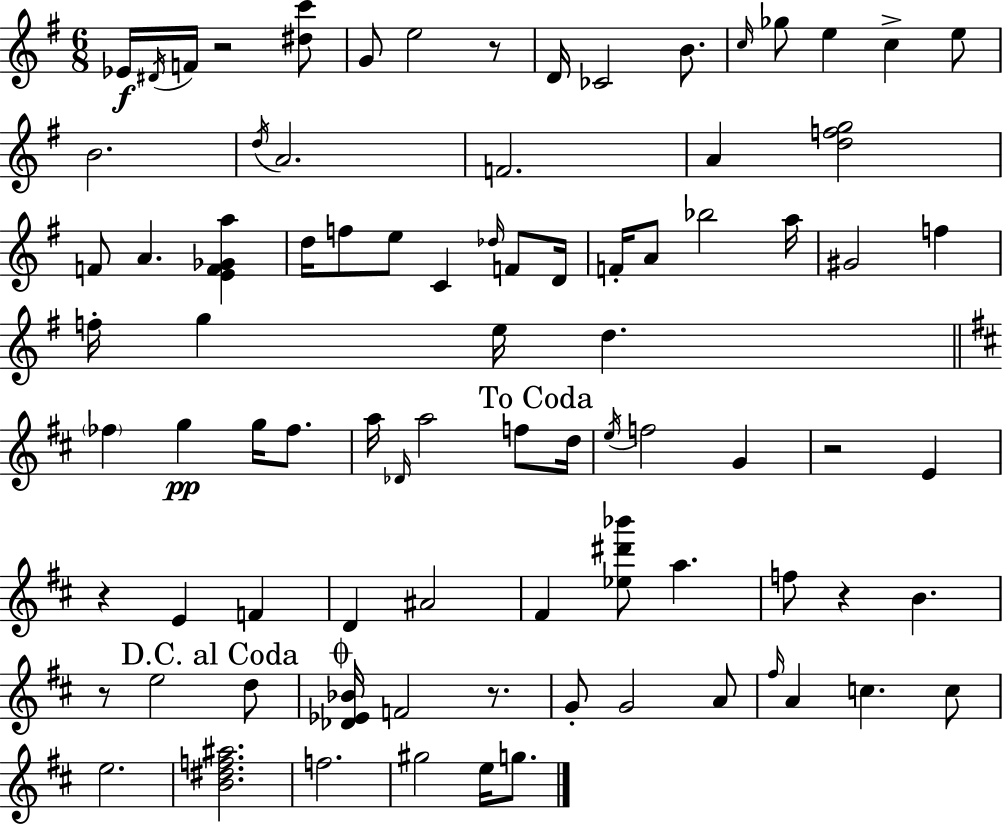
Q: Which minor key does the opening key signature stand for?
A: E minor